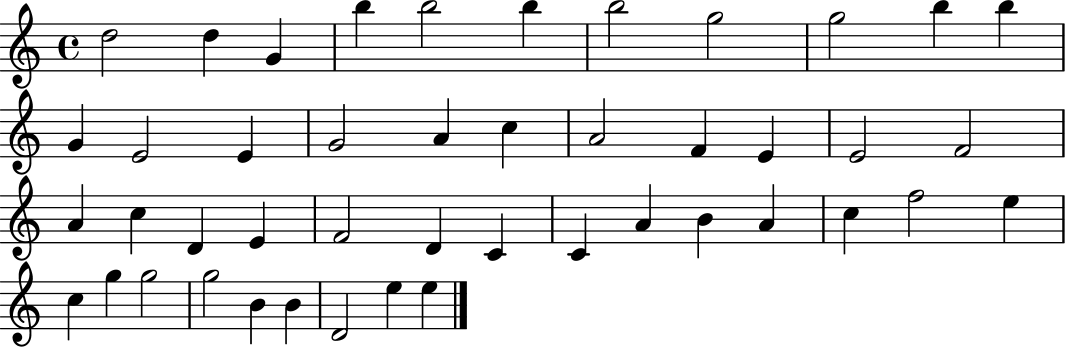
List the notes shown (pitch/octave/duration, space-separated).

D5/h D5/q G4/q B5/q B5/h B5/q B5/h G5/h G5/h B5/q B5/q G4/q E4/h E4/q G4/h A4/q C5/q A4/h F4/q E4/q E4/h F4/h A4/q C5/q D4/q E4/q F4/h D4/q C4/q C4/q A4/q B4/q A4/q C5/q F5/h E5/q C5/q G5/q G5/h G5/h B4/q B4/q D4/h E5/q E5/q